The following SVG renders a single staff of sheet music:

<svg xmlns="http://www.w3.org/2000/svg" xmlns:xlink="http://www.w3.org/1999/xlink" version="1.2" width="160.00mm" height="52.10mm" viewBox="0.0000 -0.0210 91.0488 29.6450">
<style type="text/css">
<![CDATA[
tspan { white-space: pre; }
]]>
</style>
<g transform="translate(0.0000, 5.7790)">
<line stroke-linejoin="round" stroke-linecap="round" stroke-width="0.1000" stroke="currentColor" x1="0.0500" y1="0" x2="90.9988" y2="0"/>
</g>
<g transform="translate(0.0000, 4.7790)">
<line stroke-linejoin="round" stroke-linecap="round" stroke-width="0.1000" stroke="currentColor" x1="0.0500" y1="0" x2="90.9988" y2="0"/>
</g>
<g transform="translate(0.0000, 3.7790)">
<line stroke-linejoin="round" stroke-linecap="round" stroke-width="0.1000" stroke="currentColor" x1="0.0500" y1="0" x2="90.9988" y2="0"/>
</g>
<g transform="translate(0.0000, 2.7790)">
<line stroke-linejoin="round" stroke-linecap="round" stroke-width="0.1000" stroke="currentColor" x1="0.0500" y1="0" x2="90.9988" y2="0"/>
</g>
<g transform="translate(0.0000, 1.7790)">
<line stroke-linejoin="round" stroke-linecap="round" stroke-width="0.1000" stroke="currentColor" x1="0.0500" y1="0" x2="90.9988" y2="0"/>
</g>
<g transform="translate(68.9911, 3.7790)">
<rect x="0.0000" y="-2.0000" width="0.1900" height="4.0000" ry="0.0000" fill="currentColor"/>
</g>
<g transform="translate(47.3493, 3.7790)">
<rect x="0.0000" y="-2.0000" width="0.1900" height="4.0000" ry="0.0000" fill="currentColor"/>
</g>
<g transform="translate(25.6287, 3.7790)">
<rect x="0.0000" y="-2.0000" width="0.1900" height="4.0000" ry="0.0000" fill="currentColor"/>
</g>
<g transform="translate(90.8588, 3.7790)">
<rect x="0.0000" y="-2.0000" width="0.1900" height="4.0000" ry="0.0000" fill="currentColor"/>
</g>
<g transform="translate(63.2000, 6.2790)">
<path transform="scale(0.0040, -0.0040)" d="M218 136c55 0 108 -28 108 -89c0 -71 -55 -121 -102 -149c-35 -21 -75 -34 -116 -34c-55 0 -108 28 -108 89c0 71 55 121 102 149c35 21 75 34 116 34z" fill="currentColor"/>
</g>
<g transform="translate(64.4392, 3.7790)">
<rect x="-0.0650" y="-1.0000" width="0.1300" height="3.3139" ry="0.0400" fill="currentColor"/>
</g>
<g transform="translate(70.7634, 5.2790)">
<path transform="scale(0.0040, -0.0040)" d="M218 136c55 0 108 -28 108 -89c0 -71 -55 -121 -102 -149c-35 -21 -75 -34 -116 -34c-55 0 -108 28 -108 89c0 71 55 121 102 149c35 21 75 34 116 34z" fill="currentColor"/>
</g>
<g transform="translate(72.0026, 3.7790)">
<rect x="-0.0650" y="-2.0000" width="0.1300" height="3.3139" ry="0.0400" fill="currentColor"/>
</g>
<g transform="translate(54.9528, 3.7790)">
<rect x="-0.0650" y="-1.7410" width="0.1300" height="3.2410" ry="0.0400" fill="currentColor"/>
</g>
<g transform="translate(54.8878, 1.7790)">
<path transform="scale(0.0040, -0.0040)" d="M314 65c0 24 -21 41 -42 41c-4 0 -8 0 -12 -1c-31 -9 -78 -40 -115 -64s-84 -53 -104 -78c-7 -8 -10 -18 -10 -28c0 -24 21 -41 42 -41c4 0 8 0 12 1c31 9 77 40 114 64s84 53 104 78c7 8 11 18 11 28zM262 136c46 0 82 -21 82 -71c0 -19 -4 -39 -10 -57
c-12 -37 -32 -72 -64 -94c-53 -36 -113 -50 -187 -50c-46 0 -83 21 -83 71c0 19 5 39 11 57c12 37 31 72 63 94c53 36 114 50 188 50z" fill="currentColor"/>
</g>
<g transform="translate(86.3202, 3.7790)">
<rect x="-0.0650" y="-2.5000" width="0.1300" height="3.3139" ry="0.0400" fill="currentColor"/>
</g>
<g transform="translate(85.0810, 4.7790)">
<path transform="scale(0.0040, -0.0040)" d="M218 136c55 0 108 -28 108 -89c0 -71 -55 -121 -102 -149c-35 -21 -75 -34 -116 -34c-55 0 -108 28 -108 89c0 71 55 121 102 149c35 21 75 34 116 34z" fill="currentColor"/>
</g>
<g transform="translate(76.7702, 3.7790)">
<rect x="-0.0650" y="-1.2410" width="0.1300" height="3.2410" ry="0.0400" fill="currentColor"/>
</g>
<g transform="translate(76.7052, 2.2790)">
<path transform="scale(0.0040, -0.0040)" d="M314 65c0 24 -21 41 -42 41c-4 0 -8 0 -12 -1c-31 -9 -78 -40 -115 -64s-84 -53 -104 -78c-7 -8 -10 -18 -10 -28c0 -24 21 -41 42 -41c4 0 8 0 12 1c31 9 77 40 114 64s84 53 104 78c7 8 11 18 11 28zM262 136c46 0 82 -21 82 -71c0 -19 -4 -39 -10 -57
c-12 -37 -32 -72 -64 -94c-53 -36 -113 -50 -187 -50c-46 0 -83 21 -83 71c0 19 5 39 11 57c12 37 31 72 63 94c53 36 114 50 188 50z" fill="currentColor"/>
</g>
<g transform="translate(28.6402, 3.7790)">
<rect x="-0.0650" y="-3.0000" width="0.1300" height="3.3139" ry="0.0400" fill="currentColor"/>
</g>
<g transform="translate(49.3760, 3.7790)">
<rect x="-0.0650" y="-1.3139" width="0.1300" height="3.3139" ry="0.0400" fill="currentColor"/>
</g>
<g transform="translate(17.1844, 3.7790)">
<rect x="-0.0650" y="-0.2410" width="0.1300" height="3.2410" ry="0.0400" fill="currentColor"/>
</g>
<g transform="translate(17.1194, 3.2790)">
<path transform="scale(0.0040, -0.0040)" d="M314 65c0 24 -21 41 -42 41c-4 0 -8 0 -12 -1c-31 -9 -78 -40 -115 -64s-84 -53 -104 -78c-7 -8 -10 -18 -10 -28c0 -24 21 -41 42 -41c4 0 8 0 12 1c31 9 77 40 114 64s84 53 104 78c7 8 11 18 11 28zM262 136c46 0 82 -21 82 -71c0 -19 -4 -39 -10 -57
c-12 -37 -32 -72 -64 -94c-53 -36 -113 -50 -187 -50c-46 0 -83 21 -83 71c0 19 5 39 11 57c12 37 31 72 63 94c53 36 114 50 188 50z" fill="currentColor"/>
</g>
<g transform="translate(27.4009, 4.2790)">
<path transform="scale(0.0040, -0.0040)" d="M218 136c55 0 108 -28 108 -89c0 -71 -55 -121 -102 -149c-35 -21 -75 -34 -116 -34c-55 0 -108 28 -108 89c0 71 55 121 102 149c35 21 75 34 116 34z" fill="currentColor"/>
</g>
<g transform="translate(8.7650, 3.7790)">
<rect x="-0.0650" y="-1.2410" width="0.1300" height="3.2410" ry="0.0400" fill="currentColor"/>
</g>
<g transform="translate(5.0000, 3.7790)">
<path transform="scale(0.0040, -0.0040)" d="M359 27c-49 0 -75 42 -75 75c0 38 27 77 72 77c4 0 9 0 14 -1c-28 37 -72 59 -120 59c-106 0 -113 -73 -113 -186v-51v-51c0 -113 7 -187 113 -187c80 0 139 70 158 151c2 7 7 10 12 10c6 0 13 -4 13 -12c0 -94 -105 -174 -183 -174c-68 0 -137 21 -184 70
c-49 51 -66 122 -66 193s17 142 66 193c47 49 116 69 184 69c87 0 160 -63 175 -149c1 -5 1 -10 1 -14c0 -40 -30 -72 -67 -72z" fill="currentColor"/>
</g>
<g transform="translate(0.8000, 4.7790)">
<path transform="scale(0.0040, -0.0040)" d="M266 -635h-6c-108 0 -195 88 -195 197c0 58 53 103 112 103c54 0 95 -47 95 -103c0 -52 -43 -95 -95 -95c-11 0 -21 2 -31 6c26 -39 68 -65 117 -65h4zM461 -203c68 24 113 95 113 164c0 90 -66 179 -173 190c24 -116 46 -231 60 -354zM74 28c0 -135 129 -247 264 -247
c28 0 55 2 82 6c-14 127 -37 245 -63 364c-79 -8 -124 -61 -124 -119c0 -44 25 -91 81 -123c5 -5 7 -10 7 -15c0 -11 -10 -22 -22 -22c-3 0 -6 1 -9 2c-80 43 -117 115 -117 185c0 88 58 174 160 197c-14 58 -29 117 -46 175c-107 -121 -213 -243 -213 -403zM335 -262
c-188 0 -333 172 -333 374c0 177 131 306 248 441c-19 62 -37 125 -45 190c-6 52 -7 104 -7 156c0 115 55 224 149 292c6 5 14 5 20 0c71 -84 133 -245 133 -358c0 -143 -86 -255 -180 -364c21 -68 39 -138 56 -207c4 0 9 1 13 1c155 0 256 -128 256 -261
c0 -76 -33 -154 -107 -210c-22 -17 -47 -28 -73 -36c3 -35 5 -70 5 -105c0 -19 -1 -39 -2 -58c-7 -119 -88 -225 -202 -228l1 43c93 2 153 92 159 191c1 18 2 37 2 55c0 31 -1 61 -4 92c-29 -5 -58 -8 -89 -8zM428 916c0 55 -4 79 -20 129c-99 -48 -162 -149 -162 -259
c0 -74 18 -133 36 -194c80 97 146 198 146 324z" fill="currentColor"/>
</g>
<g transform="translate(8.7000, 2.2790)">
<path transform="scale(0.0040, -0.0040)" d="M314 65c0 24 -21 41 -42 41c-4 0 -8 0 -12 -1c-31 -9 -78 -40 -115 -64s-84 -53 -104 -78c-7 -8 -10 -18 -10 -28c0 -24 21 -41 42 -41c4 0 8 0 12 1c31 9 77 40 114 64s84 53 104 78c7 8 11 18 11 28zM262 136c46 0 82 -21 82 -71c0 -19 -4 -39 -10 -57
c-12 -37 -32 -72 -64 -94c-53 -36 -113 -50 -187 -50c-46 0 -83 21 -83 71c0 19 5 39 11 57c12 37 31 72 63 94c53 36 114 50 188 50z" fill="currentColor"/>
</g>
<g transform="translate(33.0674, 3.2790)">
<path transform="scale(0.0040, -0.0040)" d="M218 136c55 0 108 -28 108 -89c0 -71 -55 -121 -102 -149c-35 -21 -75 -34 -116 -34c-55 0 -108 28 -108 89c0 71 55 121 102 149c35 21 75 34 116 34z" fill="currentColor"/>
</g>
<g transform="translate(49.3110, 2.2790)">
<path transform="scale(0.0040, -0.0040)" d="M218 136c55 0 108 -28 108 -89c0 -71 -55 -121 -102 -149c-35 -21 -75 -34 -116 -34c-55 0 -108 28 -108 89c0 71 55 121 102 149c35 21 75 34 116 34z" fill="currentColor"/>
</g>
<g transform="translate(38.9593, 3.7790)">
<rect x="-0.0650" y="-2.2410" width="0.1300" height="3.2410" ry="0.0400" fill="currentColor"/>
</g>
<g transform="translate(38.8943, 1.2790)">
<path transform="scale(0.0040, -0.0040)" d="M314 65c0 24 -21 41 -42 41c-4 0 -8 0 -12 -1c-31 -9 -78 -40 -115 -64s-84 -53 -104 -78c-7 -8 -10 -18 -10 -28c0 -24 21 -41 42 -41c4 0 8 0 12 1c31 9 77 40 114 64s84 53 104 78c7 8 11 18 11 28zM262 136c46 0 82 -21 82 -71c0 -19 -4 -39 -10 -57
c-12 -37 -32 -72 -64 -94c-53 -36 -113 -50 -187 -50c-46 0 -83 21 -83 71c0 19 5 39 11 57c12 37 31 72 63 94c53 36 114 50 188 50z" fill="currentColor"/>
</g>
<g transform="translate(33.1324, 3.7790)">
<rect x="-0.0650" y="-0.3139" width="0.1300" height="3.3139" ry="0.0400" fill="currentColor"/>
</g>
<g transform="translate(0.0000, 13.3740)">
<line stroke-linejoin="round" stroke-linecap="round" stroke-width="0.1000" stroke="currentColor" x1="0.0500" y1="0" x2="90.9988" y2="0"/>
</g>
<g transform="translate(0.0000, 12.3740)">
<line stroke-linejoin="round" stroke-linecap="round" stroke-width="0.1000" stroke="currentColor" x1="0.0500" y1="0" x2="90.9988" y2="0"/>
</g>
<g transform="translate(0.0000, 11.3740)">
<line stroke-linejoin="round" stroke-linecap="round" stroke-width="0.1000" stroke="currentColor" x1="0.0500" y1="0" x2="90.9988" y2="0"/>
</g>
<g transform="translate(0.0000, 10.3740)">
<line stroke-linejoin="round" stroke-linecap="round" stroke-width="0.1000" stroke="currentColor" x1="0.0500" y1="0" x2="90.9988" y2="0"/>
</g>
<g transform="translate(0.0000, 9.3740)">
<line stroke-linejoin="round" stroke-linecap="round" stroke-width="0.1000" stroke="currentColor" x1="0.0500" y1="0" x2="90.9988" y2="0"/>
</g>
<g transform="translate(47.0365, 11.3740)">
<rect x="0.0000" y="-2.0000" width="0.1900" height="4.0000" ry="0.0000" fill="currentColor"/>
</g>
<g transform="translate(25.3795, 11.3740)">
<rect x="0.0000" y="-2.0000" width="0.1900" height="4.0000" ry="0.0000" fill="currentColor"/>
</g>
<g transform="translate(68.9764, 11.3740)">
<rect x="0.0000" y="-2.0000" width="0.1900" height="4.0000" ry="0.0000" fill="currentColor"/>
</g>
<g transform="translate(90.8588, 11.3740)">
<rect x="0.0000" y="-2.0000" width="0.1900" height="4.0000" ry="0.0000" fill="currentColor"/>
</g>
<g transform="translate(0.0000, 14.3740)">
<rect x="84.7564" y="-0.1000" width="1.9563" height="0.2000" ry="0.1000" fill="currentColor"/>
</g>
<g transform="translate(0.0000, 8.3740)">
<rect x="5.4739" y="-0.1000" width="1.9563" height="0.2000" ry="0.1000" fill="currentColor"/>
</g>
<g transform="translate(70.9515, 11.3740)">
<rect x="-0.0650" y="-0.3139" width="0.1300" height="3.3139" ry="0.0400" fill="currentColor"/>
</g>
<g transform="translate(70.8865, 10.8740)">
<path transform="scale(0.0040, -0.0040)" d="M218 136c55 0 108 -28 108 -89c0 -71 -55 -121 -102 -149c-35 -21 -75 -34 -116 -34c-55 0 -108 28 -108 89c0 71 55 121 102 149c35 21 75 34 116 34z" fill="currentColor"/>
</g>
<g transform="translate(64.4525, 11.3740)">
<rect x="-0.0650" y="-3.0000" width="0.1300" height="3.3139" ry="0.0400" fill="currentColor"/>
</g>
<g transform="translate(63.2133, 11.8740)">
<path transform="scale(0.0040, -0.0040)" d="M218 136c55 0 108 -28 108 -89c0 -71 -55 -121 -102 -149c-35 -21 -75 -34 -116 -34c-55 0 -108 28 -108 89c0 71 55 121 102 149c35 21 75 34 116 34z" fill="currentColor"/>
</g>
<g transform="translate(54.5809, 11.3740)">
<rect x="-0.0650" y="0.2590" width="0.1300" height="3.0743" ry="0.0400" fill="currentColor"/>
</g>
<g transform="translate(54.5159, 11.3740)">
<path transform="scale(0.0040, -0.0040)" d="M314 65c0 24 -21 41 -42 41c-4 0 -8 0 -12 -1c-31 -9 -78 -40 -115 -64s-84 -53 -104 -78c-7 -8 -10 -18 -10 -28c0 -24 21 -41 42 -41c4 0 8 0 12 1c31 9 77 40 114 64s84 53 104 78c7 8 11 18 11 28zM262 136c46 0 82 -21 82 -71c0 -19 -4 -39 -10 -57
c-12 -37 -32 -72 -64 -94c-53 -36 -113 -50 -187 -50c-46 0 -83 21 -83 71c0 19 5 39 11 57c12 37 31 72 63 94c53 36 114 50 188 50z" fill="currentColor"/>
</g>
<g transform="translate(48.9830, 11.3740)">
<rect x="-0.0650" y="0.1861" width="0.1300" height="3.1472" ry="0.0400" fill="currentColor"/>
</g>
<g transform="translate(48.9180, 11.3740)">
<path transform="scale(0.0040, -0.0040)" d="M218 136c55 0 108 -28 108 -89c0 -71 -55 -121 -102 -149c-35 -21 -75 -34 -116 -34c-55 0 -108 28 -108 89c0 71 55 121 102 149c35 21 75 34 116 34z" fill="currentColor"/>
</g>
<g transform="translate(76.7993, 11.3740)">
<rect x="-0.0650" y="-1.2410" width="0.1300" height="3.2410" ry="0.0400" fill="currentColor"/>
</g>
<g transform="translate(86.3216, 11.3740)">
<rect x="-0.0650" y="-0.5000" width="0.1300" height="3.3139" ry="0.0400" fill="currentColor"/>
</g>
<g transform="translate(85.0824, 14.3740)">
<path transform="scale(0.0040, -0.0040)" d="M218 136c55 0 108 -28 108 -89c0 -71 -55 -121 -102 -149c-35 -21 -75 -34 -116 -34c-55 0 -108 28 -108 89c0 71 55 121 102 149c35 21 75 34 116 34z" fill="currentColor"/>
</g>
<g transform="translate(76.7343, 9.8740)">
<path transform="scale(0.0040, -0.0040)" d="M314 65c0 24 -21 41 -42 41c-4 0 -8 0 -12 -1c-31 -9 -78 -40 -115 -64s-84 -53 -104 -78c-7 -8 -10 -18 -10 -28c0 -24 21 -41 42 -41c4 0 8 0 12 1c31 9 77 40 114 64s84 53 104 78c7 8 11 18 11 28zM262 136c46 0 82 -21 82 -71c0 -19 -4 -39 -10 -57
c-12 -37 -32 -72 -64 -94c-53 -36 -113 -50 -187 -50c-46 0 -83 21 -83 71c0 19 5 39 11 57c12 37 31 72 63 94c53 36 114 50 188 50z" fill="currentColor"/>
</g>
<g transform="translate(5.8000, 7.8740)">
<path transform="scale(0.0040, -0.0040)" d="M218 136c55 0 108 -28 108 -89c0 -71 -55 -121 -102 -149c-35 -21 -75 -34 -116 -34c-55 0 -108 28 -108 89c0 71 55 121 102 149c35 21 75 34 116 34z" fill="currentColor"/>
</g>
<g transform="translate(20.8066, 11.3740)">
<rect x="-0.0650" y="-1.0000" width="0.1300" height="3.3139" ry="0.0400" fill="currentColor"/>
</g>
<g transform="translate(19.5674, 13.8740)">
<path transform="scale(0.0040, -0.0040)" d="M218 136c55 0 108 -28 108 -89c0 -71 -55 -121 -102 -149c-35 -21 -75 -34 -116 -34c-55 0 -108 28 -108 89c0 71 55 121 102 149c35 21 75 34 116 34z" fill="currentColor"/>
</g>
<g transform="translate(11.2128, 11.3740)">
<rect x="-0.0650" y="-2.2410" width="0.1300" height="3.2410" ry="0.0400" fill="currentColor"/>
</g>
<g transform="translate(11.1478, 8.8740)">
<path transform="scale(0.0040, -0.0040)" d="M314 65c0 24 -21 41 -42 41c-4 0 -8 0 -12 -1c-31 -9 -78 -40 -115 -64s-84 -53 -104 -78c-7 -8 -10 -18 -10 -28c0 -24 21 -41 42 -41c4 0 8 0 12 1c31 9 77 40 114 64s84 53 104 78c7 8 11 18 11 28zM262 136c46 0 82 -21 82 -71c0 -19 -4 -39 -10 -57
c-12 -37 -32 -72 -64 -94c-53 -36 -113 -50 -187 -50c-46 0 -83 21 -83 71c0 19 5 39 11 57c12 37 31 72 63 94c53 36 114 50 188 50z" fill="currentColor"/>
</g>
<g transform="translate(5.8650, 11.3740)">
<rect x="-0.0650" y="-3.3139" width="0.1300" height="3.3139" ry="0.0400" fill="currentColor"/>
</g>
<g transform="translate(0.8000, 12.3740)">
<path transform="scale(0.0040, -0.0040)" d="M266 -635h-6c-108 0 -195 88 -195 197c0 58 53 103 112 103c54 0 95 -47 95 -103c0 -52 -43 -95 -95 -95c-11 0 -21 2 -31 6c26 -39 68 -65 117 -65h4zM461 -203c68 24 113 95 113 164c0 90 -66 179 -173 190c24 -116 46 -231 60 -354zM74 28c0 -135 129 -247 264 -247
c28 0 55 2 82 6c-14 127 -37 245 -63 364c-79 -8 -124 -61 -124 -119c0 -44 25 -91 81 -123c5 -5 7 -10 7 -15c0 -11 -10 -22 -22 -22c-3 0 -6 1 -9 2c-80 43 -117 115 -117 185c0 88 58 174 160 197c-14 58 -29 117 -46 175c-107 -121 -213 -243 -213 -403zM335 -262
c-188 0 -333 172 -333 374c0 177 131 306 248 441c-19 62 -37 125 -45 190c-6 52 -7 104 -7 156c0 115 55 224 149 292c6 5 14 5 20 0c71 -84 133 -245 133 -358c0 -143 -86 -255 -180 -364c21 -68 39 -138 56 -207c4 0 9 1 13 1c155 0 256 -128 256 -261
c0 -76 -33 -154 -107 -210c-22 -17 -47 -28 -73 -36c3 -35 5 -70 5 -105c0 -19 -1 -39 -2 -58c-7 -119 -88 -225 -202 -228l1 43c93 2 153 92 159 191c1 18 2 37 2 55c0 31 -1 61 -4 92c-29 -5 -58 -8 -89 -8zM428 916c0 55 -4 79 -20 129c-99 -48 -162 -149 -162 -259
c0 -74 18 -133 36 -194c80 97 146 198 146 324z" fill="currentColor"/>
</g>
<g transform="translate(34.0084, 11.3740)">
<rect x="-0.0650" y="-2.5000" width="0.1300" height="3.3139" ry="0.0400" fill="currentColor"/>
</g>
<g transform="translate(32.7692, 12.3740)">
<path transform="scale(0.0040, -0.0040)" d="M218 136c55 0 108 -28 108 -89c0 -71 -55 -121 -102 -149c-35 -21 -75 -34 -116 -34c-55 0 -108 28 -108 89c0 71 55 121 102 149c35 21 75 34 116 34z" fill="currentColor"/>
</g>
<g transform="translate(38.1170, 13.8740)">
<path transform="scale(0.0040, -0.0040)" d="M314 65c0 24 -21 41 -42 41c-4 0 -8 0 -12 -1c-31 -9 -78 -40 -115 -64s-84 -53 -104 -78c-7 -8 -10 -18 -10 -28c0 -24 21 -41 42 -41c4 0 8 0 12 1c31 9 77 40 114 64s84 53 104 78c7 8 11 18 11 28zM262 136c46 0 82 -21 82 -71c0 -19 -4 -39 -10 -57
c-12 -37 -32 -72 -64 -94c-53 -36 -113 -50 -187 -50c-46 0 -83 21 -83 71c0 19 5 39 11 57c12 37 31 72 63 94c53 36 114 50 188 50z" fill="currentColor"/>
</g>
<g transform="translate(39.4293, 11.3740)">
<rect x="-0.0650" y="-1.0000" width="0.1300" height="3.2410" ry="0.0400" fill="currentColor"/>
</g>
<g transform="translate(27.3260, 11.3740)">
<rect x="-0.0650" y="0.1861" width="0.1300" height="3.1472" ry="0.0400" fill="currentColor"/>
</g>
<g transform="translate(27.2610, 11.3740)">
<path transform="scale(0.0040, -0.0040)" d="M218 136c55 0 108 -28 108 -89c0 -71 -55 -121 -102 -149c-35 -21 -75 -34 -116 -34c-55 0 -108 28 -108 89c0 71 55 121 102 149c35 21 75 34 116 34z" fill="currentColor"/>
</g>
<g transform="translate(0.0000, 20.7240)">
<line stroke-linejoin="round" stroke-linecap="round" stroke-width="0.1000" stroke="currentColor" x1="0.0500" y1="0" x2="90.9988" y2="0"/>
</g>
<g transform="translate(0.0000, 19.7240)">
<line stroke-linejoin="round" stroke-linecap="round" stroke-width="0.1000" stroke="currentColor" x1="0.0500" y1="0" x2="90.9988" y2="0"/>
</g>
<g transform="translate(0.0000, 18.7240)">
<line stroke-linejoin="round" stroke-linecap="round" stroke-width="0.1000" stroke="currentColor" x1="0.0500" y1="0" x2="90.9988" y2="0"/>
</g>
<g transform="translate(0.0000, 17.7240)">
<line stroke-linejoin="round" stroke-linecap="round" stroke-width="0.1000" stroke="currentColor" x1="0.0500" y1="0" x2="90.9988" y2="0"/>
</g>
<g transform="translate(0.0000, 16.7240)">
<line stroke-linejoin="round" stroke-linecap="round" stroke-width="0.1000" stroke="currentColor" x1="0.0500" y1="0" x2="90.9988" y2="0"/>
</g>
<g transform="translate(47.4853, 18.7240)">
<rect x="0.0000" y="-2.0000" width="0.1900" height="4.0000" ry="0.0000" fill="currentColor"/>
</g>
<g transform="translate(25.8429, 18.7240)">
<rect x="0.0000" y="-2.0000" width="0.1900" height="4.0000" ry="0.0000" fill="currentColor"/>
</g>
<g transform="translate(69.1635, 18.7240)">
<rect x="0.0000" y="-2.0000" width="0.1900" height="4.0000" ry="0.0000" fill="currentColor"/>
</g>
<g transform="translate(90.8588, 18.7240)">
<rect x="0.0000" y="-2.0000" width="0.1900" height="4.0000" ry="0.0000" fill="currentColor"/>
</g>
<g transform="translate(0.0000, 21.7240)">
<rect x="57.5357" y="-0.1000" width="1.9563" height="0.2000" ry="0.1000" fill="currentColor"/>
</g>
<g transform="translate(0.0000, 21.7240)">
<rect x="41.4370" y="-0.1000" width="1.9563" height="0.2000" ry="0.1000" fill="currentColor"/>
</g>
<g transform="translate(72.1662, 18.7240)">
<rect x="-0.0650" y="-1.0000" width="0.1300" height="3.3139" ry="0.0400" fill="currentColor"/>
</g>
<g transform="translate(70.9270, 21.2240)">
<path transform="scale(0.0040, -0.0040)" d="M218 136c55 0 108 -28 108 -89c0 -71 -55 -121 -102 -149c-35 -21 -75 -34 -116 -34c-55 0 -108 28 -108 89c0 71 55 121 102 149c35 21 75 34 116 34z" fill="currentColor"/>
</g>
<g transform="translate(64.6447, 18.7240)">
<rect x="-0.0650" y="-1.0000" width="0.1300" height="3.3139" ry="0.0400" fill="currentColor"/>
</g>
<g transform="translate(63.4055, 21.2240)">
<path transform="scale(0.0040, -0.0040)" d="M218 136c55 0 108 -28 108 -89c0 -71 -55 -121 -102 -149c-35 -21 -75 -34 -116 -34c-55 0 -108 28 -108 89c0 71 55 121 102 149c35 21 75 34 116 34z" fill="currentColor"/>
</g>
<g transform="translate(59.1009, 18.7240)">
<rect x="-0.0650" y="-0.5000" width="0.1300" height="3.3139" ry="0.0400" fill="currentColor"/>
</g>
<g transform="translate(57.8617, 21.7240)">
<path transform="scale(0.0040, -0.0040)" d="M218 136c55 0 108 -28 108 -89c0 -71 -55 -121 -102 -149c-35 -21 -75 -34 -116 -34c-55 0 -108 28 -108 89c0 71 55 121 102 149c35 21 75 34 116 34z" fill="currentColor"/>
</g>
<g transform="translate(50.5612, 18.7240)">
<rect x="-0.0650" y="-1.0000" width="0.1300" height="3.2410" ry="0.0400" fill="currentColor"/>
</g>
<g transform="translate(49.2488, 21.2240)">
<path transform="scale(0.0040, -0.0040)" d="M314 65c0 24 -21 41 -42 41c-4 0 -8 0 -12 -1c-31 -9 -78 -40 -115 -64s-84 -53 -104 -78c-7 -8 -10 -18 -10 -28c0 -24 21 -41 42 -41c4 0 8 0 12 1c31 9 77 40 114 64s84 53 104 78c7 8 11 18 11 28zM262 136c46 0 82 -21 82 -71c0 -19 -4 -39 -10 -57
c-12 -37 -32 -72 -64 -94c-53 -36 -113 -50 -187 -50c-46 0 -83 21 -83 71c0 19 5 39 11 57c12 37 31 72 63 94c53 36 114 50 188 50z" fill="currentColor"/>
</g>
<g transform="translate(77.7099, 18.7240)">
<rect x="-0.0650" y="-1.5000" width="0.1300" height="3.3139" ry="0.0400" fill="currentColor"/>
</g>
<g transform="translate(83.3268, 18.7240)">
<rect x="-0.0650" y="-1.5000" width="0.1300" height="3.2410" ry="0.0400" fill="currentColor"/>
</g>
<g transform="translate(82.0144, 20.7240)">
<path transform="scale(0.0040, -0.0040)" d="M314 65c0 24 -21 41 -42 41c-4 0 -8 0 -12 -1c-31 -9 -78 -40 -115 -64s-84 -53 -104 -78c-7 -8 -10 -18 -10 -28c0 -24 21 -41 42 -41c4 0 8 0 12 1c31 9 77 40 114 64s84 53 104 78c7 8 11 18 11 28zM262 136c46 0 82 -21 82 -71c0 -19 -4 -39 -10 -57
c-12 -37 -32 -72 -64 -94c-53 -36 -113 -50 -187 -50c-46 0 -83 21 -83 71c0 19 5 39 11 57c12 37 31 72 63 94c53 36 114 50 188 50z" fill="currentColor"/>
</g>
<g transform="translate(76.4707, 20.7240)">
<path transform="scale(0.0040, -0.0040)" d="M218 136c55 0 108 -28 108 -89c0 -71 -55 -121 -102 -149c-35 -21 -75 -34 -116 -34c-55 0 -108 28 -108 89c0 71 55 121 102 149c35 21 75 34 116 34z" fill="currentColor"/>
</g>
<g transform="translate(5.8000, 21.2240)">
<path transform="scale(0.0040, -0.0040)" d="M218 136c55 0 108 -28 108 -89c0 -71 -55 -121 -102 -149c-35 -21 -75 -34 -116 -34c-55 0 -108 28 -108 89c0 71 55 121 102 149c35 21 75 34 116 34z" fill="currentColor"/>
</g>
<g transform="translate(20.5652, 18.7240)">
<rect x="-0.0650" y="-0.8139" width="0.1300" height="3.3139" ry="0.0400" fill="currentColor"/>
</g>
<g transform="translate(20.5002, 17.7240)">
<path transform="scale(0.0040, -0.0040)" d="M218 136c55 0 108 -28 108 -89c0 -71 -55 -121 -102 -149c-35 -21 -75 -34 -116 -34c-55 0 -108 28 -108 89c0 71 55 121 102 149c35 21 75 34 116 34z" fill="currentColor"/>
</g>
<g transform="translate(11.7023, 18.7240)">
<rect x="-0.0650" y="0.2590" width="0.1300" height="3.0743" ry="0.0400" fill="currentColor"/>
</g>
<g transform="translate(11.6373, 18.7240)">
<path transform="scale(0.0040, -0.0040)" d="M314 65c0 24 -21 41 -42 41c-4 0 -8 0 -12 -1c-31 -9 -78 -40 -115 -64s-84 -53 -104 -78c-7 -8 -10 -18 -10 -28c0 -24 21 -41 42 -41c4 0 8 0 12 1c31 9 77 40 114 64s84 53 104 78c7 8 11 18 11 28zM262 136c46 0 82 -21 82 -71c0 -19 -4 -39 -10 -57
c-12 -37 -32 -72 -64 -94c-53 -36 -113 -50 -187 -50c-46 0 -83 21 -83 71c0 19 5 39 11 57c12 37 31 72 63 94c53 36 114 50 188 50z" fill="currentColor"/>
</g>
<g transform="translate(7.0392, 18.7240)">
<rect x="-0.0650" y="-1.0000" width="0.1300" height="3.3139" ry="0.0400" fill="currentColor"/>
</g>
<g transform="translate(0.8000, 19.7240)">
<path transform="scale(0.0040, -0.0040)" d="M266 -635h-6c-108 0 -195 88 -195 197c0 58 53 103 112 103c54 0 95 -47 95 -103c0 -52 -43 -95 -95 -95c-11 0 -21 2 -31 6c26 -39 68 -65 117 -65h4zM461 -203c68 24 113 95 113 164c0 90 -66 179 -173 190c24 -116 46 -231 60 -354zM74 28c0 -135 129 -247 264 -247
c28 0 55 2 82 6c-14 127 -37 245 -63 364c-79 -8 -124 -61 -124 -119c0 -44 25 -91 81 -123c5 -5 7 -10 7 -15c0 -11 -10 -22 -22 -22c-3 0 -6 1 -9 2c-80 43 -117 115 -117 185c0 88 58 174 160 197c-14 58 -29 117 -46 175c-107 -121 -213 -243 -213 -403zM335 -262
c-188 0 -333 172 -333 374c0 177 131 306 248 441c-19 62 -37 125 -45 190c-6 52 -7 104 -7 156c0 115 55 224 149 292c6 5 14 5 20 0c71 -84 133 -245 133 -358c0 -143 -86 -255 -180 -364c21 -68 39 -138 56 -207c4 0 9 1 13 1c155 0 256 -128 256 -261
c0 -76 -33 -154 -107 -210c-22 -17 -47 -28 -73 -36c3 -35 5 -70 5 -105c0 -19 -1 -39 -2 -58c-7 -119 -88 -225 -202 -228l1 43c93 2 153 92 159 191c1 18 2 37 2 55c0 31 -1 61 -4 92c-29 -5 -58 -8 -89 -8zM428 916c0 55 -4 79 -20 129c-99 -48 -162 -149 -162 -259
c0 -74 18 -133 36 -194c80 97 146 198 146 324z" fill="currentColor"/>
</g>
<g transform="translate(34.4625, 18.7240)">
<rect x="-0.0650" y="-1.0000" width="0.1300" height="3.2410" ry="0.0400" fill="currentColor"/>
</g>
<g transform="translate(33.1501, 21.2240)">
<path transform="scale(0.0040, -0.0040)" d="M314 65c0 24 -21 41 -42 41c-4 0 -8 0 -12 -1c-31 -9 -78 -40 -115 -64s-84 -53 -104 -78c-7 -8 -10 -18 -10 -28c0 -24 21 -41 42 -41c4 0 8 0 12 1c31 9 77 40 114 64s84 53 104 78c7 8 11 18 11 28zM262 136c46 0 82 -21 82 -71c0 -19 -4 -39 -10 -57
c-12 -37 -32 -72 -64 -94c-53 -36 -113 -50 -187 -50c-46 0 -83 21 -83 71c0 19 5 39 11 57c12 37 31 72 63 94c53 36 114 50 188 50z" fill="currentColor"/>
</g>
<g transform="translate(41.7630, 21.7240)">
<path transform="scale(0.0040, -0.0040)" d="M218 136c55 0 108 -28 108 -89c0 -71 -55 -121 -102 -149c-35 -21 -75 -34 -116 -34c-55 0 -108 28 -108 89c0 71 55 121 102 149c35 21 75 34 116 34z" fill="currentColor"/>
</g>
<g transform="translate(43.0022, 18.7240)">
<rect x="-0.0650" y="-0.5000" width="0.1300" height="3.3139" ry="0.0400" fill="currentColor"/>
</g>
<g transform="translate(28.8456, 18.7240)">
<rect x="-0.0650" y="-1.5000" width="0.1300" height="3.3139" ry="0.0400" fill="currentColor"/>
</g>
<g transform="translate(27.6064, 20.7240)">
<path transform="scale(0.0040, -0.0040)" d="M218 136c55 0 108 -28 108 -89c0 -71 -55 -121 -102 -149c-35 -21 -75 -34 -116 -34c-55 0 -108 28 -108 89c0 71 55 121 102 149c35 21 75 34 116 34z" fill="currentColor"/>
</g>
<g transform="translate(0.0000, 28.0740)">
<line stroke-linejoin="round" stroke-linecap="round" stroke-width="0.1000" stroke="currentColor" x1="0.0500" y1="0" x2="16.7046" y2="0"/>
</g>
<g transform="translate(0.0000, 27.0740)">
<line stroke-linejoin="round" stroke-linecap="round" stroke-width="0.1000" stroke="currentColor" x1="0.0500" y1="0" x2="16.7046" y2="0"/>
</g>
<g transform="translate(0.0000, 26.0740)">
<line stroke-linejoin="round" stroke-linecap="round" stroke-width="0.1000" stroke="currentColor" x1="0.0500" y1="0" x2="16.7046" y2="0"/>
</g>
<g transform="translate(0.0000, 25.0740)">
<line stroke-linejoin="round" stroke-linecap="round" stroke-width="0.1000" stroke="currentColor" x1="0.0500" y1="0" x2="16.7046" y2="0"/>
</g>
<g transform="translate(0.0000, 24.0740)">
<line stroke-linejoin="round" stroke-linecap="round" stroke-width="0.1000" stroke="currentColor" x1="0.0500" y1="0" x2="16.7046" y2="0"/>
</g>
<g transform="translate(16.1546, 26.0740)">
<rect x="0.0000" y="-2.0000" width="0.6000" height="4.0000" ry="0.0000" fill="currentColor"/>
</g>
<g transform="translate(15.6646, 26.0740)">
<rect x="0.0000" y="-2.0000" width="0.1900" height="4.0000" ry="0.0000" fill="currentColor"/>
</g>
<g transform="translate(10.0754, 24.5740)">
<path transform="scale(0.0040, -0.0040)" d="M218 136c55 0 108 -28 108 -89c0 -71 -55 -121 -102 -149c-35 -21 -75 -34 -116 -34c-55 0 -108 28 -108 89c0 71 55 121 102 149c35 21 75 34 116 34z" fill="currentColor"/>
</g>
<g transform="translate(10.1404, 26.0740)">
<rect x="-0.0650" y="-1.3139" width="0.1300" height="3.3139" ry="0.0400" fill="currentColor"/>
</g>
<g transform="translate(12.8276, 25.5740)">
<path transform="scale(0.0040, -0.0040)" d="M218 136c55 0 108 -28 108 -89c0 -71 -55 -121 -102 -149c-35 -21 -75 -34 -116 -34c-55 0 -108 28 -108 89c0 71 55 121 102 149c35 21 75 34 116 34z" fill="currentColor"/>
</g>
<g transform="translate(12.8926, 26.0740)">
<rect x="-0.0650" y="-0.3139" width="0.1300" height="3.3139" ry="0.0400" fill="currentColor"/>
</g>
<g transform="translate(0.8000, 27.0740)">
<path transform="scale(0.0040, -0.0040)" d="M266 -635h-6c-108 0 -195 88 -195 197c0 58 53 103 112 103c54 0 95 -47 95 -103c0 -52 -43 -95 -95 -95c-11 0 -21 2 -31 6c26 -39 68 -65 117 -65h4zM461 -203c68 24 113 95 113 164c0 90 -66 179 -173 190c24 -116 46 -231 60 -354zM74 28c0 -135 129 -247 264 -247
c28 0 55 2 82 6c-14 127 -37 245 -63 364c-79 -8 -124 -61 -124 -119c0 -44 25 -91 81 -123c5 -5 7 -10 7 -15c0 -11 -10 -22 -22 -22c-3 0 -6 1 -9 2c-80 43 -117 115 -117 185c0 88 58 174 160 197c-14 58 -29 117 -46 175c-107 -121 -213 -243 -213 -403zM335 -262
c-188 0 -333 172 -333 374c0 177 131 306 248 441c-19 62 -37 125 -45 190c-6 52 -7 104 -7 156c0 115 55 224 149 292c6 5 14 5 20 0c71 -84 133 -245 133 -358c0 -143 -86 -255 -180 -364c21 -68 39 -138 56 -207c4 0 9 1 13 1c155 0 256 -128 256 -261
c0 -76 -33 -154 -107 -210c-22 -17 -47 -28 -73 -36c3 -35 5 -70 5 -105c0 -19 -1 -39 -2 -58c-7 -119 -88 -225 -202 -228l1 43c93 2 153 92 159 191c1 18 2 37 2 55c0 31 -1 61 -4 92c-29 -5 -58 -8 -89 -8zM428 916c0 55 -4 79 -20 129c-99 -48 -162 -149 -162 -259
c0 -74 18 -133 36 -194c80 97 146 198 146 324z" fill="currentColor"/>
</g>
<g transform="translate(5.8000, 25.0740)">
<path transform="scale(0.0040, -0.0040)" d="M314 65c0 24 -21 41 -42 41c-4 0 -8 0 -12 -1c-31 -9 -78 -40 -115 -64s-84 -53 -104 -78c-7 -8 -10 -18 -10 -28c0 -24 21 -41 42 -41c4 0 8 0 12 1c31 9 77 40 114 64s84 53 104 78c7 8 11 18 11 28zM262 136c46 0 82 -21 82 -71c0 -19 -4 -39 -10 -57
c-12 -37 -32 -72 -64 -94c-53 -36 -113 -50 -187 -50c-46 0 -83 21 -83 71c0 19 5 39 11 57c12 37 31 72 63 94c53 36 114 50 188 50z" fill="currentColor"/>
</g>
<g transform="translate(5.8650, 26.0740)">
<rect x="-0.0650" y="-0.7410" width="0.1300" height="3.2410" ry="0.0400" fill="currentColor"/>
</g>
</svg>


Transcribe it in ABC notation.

X:1
T:
M:C
L:1/8
K:C
e4 c4 | A2 c2 g4 | e2 f4 D2 | F2 e4 G2 |
b2 g4 D2 | B2 G2 D4 | B2 B4 A2 | c2 e4 C2 |
D2 B4 d2 | E2 D4 C2 | D4 C2 D2 | D2 E2 E4 |
d4 e2 c2 |]